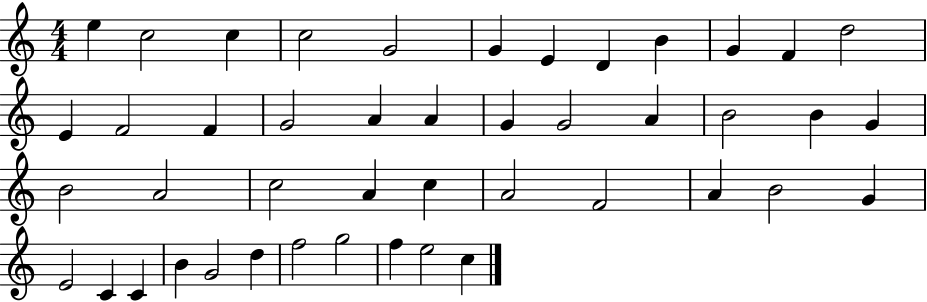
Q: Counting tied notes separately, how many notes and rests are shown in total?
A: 45